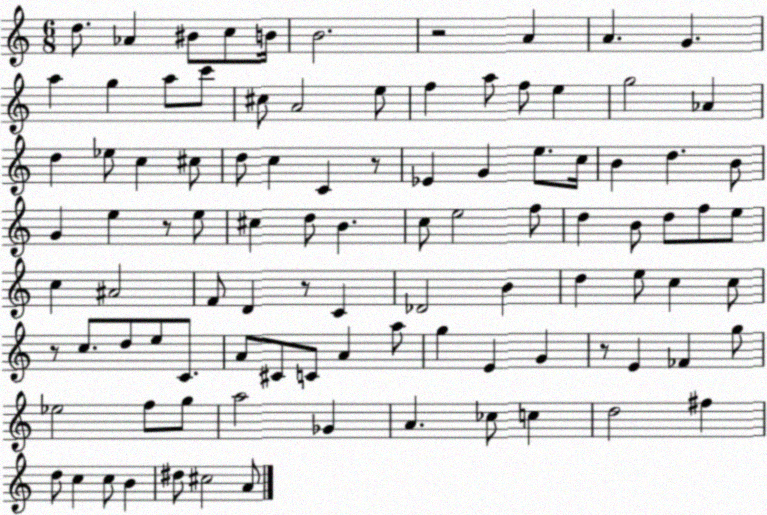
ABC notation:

X:1
T:
M:6/8
L:1/8
K:C
d3/2 _A2 ^B c =B/2 | B6 | z4 A2 | A3 G3 |
a2 g2 a c' | ^c A4 e | f2 a f e2 | g4 _A2 |
d2 _e c2 ^c | d c2 C2 z | _E2 G2 =e3/2 c/2 | B2 d3 B |
G2 e2 z e | ^c2 d B3 | c e4 f | d2 B d f e |
c2 ^A4 | F D2 z C2 | _D4 B2 | d2 e c2 c |
z c3/2 d e C3/2 | A ^C =C A2 a | g2 E2 G2 | z E2 _F2 g |
_e4 f g | a4 _G2 | A3 _c =c2 | d4 ^f2 |
d c2 c B2 | ^d ^c4 A |]